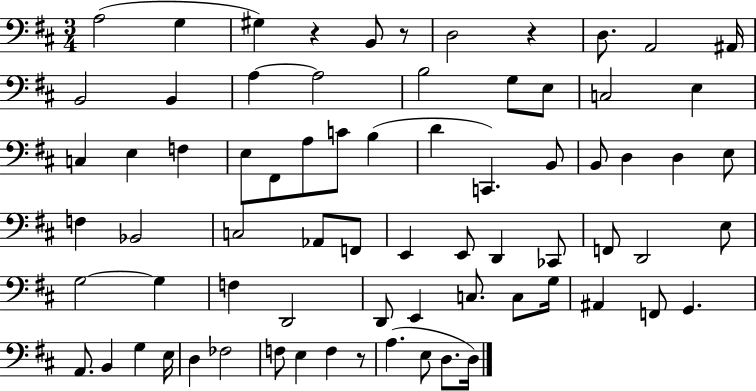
A3/h G3/q G#3/q R/q B2/e R/e D3/h R/q D3/e. A2/h A#2/s B2/h B2/q A3/q A3/h B3/h G3/e E3/e C3/h E3/q C3/q E3/q F3/q E3/e F#2/e A3/e C4/e B3/q D4/q C2/q. B2/e B2/e D3/q D3/q E3/e F3/q Bb2/h C3/h Ab2/e F2/e E2/q E2/e D2/q Cb2/e F2/e D2/h E3/e G3/h G3/q F3/q D2/h D2/e E2/q C3/e. C3/e G3/s A#2/q F2/e G2/q. A2/e. B2/q G3/q E3/s D3/q Fb3/h F3/e E3/q F3/q R/e A3/q. E3/e D3/e. D3/s